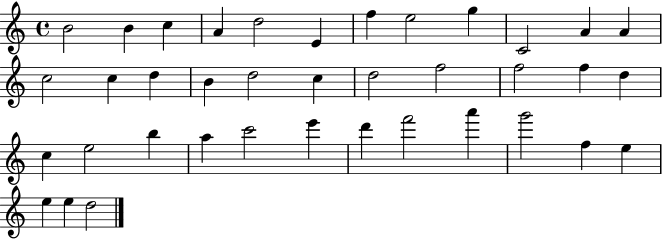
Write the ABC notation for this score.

X:1
T:
M:C
L:1/8
K:C
B4 B2 c2 | A2 d4 E2 | f2 e4 g2 | C4 A2 A2 |
c4 c2 d2 | B2 d4 c2 | d4 f4 | f4 f2 d2 |
c2 e4 b2 | a2 c'4 e'2 | d'2 f'4 a'2 | g'4 f2 e2 |
e2 e2 d4 |]